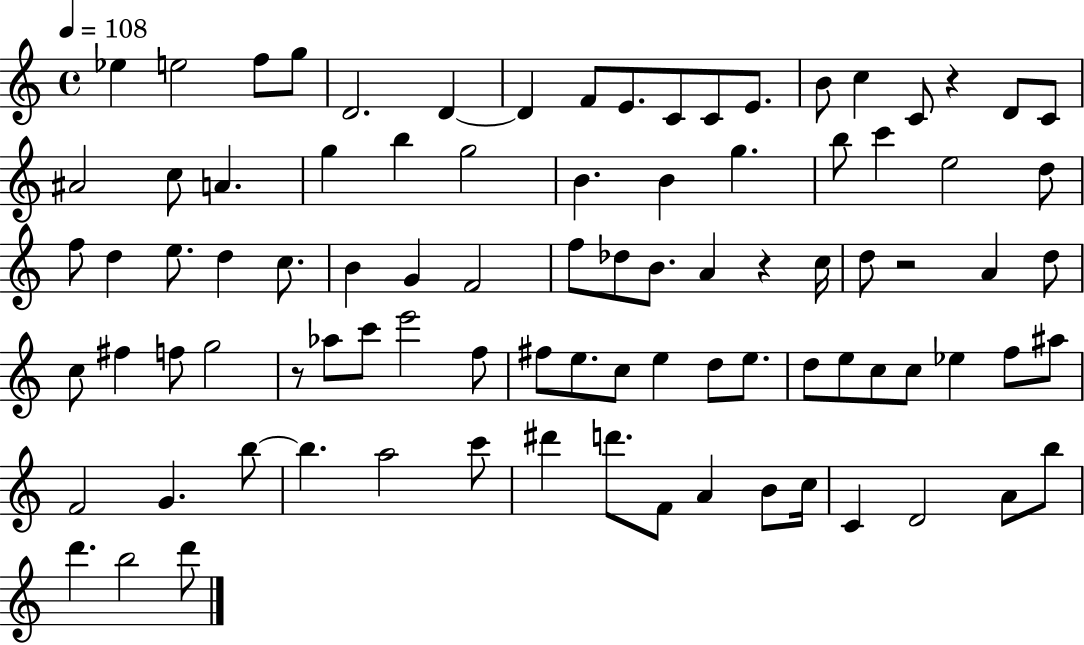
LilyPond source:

{
  \clef treble
  \time 4/4
  \defaultTimeSignature
  \key c \major
  \tempo 4 = 108
  ees''4 e''2 f''8 g''8 | d'2. d'4~ | d'4 f'8 e'8. c'8 c'8 e'8. | b'8 c''4 c'8 r4 d'8 c'8 | \break ais'2 c''8 a'4. | g''4 b''4 g''2 | b'4. b'4 g''4. | b''8 c'''4 e''2 d''8 | \break f''8 d''4 e''8. d''4 c''8. | b'4 g'4 f'2 | f''8 des''8 b'8. a'4 r4 c''16 | d''8 r2 a'4 d''8 | \break c''8 fis''4 f''8 g''2 | r8 aes''8 c'''8 e'''2 f''8 | fis''8 e''8. c''8 e''4 d''8 e''8. | d''8 e''8 c''8 c''8 ees''4 f''8 ais''8 | \break f'2 g'4. b''8~ | b''4. a''2 c'''8 | dis'''4 d'''8. f'8 a'4 b'8 c''16 | c'4 d'2 a'8 b''8 | \break d'''4. b''2 d'''8 | \bar "|."
}